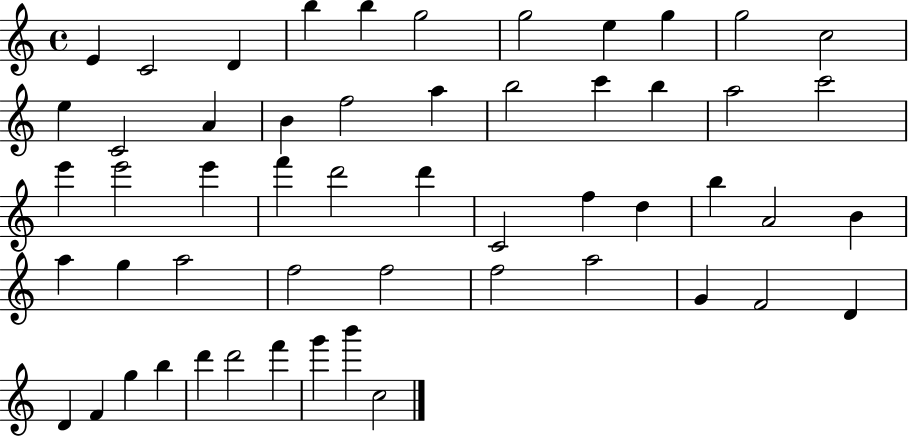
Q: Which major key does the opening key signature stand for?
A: C major